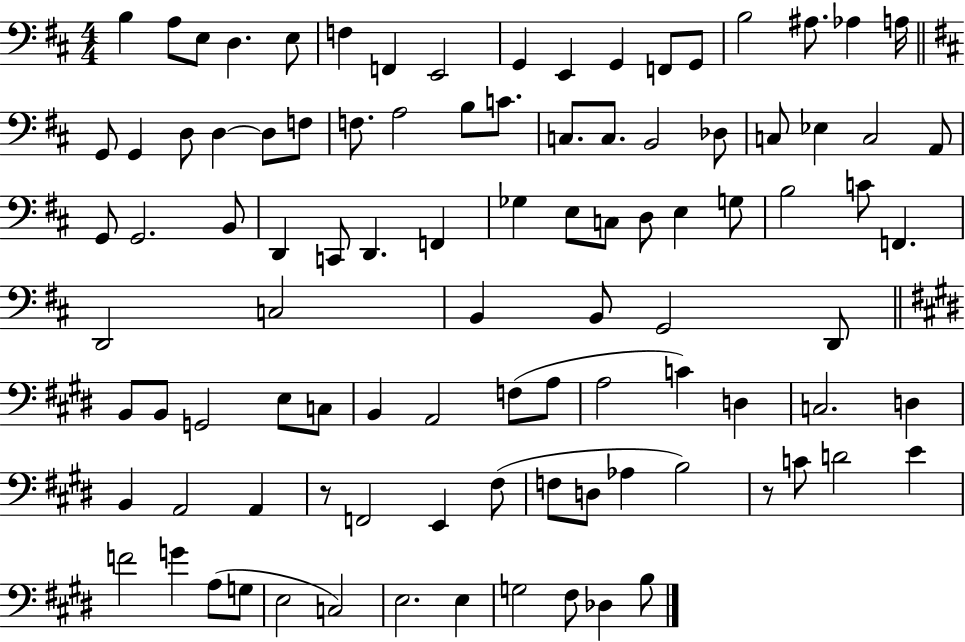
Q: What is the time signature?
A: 4/4